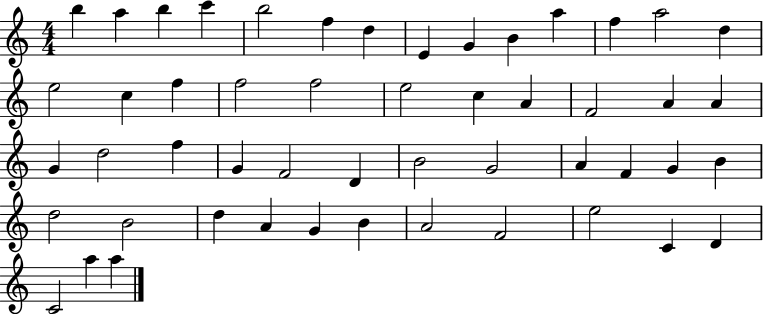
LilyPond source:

{
  \clef treble
  \numericTimeSignature
  \time 4/4
  \key c \major
  b''4 a''4 b''4 c'''4 | b''2 f''4 d''4 | e'4 g'4 b'4 a''4 | f''4 a''2 d''4 | \break e''2 c''4 f''4 | f''2 f''2 | e''2 c''4 a'4 | f'2 a'4 a'4 | \break g'4 d''2 f''4 | g'4 f'2 d'4 | b'2 g'2 | a'4 f'4 g'4 b'4 | \break d''2 b'2 | d''4 a'4 g'4 b'4 | a'2 f'2 | e''2 c'4 d'4 | \break c'2 a''4 a''4 | \bar "|."
}